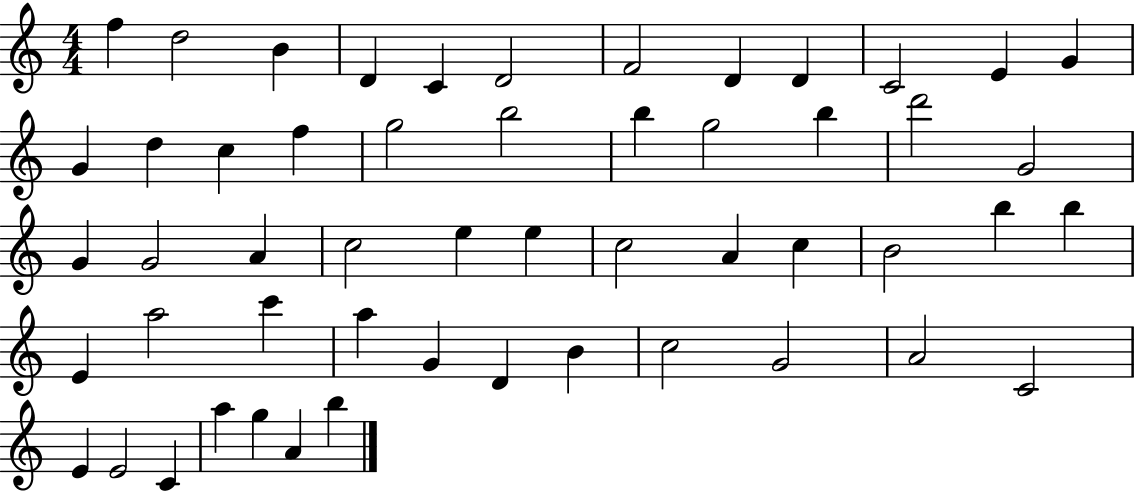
F5/q D5/h B4/q D4/q C4/q D4/h F4/h D4/q D4/q C4/h E4/q G4/q G4/q D5/q C5/q F5/q G5/h B5/h B5/q G5/h B5/q D6/h G4/h G4/q G4/h A4/q C5/h E5/q E5/q C5/h A4/q C5/q B4/h B5/q B5/q E4/q A5/h C6/q A5/q G4/q D4/q B4/q C5/h G4/h A4/h C4/h E4/q E4/h C4/q A5/q G5/q A4/q B5/q